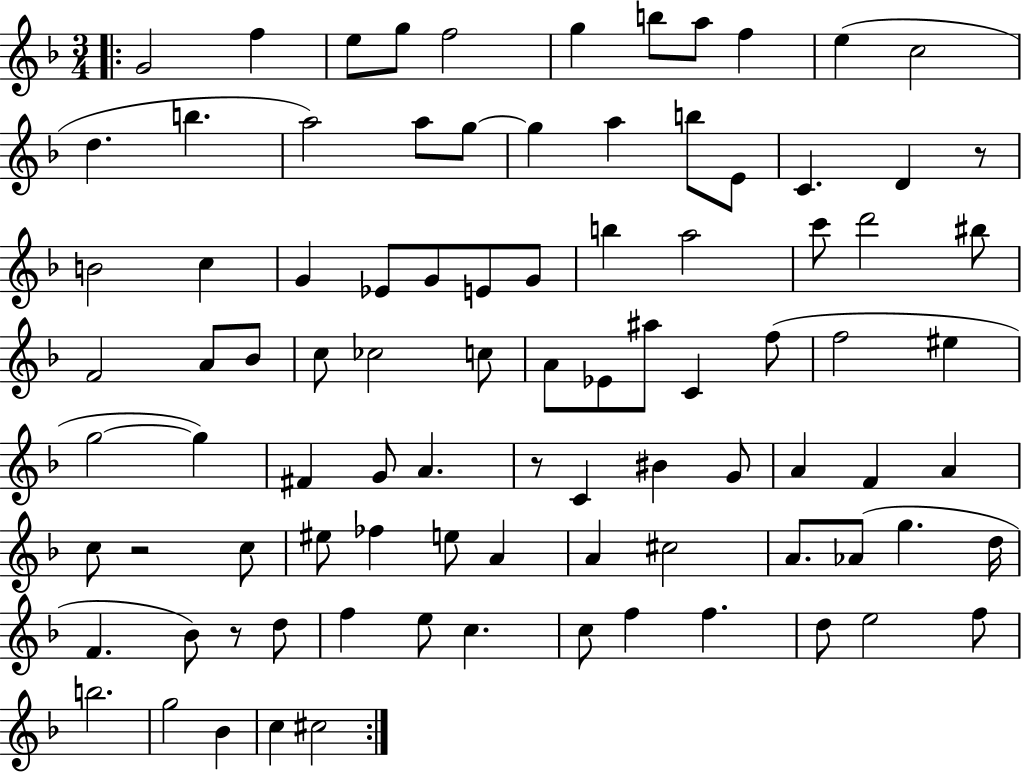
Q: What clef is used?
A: treble